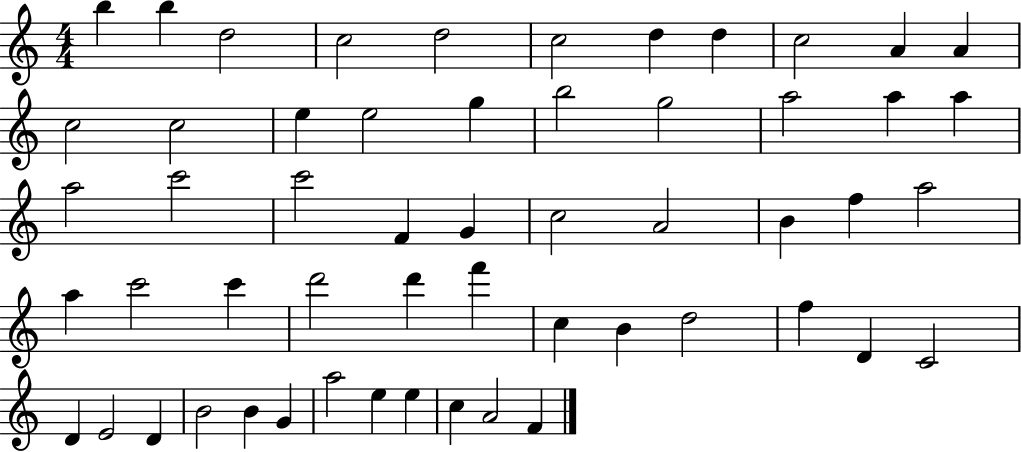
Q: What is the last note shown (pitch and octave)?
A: F4